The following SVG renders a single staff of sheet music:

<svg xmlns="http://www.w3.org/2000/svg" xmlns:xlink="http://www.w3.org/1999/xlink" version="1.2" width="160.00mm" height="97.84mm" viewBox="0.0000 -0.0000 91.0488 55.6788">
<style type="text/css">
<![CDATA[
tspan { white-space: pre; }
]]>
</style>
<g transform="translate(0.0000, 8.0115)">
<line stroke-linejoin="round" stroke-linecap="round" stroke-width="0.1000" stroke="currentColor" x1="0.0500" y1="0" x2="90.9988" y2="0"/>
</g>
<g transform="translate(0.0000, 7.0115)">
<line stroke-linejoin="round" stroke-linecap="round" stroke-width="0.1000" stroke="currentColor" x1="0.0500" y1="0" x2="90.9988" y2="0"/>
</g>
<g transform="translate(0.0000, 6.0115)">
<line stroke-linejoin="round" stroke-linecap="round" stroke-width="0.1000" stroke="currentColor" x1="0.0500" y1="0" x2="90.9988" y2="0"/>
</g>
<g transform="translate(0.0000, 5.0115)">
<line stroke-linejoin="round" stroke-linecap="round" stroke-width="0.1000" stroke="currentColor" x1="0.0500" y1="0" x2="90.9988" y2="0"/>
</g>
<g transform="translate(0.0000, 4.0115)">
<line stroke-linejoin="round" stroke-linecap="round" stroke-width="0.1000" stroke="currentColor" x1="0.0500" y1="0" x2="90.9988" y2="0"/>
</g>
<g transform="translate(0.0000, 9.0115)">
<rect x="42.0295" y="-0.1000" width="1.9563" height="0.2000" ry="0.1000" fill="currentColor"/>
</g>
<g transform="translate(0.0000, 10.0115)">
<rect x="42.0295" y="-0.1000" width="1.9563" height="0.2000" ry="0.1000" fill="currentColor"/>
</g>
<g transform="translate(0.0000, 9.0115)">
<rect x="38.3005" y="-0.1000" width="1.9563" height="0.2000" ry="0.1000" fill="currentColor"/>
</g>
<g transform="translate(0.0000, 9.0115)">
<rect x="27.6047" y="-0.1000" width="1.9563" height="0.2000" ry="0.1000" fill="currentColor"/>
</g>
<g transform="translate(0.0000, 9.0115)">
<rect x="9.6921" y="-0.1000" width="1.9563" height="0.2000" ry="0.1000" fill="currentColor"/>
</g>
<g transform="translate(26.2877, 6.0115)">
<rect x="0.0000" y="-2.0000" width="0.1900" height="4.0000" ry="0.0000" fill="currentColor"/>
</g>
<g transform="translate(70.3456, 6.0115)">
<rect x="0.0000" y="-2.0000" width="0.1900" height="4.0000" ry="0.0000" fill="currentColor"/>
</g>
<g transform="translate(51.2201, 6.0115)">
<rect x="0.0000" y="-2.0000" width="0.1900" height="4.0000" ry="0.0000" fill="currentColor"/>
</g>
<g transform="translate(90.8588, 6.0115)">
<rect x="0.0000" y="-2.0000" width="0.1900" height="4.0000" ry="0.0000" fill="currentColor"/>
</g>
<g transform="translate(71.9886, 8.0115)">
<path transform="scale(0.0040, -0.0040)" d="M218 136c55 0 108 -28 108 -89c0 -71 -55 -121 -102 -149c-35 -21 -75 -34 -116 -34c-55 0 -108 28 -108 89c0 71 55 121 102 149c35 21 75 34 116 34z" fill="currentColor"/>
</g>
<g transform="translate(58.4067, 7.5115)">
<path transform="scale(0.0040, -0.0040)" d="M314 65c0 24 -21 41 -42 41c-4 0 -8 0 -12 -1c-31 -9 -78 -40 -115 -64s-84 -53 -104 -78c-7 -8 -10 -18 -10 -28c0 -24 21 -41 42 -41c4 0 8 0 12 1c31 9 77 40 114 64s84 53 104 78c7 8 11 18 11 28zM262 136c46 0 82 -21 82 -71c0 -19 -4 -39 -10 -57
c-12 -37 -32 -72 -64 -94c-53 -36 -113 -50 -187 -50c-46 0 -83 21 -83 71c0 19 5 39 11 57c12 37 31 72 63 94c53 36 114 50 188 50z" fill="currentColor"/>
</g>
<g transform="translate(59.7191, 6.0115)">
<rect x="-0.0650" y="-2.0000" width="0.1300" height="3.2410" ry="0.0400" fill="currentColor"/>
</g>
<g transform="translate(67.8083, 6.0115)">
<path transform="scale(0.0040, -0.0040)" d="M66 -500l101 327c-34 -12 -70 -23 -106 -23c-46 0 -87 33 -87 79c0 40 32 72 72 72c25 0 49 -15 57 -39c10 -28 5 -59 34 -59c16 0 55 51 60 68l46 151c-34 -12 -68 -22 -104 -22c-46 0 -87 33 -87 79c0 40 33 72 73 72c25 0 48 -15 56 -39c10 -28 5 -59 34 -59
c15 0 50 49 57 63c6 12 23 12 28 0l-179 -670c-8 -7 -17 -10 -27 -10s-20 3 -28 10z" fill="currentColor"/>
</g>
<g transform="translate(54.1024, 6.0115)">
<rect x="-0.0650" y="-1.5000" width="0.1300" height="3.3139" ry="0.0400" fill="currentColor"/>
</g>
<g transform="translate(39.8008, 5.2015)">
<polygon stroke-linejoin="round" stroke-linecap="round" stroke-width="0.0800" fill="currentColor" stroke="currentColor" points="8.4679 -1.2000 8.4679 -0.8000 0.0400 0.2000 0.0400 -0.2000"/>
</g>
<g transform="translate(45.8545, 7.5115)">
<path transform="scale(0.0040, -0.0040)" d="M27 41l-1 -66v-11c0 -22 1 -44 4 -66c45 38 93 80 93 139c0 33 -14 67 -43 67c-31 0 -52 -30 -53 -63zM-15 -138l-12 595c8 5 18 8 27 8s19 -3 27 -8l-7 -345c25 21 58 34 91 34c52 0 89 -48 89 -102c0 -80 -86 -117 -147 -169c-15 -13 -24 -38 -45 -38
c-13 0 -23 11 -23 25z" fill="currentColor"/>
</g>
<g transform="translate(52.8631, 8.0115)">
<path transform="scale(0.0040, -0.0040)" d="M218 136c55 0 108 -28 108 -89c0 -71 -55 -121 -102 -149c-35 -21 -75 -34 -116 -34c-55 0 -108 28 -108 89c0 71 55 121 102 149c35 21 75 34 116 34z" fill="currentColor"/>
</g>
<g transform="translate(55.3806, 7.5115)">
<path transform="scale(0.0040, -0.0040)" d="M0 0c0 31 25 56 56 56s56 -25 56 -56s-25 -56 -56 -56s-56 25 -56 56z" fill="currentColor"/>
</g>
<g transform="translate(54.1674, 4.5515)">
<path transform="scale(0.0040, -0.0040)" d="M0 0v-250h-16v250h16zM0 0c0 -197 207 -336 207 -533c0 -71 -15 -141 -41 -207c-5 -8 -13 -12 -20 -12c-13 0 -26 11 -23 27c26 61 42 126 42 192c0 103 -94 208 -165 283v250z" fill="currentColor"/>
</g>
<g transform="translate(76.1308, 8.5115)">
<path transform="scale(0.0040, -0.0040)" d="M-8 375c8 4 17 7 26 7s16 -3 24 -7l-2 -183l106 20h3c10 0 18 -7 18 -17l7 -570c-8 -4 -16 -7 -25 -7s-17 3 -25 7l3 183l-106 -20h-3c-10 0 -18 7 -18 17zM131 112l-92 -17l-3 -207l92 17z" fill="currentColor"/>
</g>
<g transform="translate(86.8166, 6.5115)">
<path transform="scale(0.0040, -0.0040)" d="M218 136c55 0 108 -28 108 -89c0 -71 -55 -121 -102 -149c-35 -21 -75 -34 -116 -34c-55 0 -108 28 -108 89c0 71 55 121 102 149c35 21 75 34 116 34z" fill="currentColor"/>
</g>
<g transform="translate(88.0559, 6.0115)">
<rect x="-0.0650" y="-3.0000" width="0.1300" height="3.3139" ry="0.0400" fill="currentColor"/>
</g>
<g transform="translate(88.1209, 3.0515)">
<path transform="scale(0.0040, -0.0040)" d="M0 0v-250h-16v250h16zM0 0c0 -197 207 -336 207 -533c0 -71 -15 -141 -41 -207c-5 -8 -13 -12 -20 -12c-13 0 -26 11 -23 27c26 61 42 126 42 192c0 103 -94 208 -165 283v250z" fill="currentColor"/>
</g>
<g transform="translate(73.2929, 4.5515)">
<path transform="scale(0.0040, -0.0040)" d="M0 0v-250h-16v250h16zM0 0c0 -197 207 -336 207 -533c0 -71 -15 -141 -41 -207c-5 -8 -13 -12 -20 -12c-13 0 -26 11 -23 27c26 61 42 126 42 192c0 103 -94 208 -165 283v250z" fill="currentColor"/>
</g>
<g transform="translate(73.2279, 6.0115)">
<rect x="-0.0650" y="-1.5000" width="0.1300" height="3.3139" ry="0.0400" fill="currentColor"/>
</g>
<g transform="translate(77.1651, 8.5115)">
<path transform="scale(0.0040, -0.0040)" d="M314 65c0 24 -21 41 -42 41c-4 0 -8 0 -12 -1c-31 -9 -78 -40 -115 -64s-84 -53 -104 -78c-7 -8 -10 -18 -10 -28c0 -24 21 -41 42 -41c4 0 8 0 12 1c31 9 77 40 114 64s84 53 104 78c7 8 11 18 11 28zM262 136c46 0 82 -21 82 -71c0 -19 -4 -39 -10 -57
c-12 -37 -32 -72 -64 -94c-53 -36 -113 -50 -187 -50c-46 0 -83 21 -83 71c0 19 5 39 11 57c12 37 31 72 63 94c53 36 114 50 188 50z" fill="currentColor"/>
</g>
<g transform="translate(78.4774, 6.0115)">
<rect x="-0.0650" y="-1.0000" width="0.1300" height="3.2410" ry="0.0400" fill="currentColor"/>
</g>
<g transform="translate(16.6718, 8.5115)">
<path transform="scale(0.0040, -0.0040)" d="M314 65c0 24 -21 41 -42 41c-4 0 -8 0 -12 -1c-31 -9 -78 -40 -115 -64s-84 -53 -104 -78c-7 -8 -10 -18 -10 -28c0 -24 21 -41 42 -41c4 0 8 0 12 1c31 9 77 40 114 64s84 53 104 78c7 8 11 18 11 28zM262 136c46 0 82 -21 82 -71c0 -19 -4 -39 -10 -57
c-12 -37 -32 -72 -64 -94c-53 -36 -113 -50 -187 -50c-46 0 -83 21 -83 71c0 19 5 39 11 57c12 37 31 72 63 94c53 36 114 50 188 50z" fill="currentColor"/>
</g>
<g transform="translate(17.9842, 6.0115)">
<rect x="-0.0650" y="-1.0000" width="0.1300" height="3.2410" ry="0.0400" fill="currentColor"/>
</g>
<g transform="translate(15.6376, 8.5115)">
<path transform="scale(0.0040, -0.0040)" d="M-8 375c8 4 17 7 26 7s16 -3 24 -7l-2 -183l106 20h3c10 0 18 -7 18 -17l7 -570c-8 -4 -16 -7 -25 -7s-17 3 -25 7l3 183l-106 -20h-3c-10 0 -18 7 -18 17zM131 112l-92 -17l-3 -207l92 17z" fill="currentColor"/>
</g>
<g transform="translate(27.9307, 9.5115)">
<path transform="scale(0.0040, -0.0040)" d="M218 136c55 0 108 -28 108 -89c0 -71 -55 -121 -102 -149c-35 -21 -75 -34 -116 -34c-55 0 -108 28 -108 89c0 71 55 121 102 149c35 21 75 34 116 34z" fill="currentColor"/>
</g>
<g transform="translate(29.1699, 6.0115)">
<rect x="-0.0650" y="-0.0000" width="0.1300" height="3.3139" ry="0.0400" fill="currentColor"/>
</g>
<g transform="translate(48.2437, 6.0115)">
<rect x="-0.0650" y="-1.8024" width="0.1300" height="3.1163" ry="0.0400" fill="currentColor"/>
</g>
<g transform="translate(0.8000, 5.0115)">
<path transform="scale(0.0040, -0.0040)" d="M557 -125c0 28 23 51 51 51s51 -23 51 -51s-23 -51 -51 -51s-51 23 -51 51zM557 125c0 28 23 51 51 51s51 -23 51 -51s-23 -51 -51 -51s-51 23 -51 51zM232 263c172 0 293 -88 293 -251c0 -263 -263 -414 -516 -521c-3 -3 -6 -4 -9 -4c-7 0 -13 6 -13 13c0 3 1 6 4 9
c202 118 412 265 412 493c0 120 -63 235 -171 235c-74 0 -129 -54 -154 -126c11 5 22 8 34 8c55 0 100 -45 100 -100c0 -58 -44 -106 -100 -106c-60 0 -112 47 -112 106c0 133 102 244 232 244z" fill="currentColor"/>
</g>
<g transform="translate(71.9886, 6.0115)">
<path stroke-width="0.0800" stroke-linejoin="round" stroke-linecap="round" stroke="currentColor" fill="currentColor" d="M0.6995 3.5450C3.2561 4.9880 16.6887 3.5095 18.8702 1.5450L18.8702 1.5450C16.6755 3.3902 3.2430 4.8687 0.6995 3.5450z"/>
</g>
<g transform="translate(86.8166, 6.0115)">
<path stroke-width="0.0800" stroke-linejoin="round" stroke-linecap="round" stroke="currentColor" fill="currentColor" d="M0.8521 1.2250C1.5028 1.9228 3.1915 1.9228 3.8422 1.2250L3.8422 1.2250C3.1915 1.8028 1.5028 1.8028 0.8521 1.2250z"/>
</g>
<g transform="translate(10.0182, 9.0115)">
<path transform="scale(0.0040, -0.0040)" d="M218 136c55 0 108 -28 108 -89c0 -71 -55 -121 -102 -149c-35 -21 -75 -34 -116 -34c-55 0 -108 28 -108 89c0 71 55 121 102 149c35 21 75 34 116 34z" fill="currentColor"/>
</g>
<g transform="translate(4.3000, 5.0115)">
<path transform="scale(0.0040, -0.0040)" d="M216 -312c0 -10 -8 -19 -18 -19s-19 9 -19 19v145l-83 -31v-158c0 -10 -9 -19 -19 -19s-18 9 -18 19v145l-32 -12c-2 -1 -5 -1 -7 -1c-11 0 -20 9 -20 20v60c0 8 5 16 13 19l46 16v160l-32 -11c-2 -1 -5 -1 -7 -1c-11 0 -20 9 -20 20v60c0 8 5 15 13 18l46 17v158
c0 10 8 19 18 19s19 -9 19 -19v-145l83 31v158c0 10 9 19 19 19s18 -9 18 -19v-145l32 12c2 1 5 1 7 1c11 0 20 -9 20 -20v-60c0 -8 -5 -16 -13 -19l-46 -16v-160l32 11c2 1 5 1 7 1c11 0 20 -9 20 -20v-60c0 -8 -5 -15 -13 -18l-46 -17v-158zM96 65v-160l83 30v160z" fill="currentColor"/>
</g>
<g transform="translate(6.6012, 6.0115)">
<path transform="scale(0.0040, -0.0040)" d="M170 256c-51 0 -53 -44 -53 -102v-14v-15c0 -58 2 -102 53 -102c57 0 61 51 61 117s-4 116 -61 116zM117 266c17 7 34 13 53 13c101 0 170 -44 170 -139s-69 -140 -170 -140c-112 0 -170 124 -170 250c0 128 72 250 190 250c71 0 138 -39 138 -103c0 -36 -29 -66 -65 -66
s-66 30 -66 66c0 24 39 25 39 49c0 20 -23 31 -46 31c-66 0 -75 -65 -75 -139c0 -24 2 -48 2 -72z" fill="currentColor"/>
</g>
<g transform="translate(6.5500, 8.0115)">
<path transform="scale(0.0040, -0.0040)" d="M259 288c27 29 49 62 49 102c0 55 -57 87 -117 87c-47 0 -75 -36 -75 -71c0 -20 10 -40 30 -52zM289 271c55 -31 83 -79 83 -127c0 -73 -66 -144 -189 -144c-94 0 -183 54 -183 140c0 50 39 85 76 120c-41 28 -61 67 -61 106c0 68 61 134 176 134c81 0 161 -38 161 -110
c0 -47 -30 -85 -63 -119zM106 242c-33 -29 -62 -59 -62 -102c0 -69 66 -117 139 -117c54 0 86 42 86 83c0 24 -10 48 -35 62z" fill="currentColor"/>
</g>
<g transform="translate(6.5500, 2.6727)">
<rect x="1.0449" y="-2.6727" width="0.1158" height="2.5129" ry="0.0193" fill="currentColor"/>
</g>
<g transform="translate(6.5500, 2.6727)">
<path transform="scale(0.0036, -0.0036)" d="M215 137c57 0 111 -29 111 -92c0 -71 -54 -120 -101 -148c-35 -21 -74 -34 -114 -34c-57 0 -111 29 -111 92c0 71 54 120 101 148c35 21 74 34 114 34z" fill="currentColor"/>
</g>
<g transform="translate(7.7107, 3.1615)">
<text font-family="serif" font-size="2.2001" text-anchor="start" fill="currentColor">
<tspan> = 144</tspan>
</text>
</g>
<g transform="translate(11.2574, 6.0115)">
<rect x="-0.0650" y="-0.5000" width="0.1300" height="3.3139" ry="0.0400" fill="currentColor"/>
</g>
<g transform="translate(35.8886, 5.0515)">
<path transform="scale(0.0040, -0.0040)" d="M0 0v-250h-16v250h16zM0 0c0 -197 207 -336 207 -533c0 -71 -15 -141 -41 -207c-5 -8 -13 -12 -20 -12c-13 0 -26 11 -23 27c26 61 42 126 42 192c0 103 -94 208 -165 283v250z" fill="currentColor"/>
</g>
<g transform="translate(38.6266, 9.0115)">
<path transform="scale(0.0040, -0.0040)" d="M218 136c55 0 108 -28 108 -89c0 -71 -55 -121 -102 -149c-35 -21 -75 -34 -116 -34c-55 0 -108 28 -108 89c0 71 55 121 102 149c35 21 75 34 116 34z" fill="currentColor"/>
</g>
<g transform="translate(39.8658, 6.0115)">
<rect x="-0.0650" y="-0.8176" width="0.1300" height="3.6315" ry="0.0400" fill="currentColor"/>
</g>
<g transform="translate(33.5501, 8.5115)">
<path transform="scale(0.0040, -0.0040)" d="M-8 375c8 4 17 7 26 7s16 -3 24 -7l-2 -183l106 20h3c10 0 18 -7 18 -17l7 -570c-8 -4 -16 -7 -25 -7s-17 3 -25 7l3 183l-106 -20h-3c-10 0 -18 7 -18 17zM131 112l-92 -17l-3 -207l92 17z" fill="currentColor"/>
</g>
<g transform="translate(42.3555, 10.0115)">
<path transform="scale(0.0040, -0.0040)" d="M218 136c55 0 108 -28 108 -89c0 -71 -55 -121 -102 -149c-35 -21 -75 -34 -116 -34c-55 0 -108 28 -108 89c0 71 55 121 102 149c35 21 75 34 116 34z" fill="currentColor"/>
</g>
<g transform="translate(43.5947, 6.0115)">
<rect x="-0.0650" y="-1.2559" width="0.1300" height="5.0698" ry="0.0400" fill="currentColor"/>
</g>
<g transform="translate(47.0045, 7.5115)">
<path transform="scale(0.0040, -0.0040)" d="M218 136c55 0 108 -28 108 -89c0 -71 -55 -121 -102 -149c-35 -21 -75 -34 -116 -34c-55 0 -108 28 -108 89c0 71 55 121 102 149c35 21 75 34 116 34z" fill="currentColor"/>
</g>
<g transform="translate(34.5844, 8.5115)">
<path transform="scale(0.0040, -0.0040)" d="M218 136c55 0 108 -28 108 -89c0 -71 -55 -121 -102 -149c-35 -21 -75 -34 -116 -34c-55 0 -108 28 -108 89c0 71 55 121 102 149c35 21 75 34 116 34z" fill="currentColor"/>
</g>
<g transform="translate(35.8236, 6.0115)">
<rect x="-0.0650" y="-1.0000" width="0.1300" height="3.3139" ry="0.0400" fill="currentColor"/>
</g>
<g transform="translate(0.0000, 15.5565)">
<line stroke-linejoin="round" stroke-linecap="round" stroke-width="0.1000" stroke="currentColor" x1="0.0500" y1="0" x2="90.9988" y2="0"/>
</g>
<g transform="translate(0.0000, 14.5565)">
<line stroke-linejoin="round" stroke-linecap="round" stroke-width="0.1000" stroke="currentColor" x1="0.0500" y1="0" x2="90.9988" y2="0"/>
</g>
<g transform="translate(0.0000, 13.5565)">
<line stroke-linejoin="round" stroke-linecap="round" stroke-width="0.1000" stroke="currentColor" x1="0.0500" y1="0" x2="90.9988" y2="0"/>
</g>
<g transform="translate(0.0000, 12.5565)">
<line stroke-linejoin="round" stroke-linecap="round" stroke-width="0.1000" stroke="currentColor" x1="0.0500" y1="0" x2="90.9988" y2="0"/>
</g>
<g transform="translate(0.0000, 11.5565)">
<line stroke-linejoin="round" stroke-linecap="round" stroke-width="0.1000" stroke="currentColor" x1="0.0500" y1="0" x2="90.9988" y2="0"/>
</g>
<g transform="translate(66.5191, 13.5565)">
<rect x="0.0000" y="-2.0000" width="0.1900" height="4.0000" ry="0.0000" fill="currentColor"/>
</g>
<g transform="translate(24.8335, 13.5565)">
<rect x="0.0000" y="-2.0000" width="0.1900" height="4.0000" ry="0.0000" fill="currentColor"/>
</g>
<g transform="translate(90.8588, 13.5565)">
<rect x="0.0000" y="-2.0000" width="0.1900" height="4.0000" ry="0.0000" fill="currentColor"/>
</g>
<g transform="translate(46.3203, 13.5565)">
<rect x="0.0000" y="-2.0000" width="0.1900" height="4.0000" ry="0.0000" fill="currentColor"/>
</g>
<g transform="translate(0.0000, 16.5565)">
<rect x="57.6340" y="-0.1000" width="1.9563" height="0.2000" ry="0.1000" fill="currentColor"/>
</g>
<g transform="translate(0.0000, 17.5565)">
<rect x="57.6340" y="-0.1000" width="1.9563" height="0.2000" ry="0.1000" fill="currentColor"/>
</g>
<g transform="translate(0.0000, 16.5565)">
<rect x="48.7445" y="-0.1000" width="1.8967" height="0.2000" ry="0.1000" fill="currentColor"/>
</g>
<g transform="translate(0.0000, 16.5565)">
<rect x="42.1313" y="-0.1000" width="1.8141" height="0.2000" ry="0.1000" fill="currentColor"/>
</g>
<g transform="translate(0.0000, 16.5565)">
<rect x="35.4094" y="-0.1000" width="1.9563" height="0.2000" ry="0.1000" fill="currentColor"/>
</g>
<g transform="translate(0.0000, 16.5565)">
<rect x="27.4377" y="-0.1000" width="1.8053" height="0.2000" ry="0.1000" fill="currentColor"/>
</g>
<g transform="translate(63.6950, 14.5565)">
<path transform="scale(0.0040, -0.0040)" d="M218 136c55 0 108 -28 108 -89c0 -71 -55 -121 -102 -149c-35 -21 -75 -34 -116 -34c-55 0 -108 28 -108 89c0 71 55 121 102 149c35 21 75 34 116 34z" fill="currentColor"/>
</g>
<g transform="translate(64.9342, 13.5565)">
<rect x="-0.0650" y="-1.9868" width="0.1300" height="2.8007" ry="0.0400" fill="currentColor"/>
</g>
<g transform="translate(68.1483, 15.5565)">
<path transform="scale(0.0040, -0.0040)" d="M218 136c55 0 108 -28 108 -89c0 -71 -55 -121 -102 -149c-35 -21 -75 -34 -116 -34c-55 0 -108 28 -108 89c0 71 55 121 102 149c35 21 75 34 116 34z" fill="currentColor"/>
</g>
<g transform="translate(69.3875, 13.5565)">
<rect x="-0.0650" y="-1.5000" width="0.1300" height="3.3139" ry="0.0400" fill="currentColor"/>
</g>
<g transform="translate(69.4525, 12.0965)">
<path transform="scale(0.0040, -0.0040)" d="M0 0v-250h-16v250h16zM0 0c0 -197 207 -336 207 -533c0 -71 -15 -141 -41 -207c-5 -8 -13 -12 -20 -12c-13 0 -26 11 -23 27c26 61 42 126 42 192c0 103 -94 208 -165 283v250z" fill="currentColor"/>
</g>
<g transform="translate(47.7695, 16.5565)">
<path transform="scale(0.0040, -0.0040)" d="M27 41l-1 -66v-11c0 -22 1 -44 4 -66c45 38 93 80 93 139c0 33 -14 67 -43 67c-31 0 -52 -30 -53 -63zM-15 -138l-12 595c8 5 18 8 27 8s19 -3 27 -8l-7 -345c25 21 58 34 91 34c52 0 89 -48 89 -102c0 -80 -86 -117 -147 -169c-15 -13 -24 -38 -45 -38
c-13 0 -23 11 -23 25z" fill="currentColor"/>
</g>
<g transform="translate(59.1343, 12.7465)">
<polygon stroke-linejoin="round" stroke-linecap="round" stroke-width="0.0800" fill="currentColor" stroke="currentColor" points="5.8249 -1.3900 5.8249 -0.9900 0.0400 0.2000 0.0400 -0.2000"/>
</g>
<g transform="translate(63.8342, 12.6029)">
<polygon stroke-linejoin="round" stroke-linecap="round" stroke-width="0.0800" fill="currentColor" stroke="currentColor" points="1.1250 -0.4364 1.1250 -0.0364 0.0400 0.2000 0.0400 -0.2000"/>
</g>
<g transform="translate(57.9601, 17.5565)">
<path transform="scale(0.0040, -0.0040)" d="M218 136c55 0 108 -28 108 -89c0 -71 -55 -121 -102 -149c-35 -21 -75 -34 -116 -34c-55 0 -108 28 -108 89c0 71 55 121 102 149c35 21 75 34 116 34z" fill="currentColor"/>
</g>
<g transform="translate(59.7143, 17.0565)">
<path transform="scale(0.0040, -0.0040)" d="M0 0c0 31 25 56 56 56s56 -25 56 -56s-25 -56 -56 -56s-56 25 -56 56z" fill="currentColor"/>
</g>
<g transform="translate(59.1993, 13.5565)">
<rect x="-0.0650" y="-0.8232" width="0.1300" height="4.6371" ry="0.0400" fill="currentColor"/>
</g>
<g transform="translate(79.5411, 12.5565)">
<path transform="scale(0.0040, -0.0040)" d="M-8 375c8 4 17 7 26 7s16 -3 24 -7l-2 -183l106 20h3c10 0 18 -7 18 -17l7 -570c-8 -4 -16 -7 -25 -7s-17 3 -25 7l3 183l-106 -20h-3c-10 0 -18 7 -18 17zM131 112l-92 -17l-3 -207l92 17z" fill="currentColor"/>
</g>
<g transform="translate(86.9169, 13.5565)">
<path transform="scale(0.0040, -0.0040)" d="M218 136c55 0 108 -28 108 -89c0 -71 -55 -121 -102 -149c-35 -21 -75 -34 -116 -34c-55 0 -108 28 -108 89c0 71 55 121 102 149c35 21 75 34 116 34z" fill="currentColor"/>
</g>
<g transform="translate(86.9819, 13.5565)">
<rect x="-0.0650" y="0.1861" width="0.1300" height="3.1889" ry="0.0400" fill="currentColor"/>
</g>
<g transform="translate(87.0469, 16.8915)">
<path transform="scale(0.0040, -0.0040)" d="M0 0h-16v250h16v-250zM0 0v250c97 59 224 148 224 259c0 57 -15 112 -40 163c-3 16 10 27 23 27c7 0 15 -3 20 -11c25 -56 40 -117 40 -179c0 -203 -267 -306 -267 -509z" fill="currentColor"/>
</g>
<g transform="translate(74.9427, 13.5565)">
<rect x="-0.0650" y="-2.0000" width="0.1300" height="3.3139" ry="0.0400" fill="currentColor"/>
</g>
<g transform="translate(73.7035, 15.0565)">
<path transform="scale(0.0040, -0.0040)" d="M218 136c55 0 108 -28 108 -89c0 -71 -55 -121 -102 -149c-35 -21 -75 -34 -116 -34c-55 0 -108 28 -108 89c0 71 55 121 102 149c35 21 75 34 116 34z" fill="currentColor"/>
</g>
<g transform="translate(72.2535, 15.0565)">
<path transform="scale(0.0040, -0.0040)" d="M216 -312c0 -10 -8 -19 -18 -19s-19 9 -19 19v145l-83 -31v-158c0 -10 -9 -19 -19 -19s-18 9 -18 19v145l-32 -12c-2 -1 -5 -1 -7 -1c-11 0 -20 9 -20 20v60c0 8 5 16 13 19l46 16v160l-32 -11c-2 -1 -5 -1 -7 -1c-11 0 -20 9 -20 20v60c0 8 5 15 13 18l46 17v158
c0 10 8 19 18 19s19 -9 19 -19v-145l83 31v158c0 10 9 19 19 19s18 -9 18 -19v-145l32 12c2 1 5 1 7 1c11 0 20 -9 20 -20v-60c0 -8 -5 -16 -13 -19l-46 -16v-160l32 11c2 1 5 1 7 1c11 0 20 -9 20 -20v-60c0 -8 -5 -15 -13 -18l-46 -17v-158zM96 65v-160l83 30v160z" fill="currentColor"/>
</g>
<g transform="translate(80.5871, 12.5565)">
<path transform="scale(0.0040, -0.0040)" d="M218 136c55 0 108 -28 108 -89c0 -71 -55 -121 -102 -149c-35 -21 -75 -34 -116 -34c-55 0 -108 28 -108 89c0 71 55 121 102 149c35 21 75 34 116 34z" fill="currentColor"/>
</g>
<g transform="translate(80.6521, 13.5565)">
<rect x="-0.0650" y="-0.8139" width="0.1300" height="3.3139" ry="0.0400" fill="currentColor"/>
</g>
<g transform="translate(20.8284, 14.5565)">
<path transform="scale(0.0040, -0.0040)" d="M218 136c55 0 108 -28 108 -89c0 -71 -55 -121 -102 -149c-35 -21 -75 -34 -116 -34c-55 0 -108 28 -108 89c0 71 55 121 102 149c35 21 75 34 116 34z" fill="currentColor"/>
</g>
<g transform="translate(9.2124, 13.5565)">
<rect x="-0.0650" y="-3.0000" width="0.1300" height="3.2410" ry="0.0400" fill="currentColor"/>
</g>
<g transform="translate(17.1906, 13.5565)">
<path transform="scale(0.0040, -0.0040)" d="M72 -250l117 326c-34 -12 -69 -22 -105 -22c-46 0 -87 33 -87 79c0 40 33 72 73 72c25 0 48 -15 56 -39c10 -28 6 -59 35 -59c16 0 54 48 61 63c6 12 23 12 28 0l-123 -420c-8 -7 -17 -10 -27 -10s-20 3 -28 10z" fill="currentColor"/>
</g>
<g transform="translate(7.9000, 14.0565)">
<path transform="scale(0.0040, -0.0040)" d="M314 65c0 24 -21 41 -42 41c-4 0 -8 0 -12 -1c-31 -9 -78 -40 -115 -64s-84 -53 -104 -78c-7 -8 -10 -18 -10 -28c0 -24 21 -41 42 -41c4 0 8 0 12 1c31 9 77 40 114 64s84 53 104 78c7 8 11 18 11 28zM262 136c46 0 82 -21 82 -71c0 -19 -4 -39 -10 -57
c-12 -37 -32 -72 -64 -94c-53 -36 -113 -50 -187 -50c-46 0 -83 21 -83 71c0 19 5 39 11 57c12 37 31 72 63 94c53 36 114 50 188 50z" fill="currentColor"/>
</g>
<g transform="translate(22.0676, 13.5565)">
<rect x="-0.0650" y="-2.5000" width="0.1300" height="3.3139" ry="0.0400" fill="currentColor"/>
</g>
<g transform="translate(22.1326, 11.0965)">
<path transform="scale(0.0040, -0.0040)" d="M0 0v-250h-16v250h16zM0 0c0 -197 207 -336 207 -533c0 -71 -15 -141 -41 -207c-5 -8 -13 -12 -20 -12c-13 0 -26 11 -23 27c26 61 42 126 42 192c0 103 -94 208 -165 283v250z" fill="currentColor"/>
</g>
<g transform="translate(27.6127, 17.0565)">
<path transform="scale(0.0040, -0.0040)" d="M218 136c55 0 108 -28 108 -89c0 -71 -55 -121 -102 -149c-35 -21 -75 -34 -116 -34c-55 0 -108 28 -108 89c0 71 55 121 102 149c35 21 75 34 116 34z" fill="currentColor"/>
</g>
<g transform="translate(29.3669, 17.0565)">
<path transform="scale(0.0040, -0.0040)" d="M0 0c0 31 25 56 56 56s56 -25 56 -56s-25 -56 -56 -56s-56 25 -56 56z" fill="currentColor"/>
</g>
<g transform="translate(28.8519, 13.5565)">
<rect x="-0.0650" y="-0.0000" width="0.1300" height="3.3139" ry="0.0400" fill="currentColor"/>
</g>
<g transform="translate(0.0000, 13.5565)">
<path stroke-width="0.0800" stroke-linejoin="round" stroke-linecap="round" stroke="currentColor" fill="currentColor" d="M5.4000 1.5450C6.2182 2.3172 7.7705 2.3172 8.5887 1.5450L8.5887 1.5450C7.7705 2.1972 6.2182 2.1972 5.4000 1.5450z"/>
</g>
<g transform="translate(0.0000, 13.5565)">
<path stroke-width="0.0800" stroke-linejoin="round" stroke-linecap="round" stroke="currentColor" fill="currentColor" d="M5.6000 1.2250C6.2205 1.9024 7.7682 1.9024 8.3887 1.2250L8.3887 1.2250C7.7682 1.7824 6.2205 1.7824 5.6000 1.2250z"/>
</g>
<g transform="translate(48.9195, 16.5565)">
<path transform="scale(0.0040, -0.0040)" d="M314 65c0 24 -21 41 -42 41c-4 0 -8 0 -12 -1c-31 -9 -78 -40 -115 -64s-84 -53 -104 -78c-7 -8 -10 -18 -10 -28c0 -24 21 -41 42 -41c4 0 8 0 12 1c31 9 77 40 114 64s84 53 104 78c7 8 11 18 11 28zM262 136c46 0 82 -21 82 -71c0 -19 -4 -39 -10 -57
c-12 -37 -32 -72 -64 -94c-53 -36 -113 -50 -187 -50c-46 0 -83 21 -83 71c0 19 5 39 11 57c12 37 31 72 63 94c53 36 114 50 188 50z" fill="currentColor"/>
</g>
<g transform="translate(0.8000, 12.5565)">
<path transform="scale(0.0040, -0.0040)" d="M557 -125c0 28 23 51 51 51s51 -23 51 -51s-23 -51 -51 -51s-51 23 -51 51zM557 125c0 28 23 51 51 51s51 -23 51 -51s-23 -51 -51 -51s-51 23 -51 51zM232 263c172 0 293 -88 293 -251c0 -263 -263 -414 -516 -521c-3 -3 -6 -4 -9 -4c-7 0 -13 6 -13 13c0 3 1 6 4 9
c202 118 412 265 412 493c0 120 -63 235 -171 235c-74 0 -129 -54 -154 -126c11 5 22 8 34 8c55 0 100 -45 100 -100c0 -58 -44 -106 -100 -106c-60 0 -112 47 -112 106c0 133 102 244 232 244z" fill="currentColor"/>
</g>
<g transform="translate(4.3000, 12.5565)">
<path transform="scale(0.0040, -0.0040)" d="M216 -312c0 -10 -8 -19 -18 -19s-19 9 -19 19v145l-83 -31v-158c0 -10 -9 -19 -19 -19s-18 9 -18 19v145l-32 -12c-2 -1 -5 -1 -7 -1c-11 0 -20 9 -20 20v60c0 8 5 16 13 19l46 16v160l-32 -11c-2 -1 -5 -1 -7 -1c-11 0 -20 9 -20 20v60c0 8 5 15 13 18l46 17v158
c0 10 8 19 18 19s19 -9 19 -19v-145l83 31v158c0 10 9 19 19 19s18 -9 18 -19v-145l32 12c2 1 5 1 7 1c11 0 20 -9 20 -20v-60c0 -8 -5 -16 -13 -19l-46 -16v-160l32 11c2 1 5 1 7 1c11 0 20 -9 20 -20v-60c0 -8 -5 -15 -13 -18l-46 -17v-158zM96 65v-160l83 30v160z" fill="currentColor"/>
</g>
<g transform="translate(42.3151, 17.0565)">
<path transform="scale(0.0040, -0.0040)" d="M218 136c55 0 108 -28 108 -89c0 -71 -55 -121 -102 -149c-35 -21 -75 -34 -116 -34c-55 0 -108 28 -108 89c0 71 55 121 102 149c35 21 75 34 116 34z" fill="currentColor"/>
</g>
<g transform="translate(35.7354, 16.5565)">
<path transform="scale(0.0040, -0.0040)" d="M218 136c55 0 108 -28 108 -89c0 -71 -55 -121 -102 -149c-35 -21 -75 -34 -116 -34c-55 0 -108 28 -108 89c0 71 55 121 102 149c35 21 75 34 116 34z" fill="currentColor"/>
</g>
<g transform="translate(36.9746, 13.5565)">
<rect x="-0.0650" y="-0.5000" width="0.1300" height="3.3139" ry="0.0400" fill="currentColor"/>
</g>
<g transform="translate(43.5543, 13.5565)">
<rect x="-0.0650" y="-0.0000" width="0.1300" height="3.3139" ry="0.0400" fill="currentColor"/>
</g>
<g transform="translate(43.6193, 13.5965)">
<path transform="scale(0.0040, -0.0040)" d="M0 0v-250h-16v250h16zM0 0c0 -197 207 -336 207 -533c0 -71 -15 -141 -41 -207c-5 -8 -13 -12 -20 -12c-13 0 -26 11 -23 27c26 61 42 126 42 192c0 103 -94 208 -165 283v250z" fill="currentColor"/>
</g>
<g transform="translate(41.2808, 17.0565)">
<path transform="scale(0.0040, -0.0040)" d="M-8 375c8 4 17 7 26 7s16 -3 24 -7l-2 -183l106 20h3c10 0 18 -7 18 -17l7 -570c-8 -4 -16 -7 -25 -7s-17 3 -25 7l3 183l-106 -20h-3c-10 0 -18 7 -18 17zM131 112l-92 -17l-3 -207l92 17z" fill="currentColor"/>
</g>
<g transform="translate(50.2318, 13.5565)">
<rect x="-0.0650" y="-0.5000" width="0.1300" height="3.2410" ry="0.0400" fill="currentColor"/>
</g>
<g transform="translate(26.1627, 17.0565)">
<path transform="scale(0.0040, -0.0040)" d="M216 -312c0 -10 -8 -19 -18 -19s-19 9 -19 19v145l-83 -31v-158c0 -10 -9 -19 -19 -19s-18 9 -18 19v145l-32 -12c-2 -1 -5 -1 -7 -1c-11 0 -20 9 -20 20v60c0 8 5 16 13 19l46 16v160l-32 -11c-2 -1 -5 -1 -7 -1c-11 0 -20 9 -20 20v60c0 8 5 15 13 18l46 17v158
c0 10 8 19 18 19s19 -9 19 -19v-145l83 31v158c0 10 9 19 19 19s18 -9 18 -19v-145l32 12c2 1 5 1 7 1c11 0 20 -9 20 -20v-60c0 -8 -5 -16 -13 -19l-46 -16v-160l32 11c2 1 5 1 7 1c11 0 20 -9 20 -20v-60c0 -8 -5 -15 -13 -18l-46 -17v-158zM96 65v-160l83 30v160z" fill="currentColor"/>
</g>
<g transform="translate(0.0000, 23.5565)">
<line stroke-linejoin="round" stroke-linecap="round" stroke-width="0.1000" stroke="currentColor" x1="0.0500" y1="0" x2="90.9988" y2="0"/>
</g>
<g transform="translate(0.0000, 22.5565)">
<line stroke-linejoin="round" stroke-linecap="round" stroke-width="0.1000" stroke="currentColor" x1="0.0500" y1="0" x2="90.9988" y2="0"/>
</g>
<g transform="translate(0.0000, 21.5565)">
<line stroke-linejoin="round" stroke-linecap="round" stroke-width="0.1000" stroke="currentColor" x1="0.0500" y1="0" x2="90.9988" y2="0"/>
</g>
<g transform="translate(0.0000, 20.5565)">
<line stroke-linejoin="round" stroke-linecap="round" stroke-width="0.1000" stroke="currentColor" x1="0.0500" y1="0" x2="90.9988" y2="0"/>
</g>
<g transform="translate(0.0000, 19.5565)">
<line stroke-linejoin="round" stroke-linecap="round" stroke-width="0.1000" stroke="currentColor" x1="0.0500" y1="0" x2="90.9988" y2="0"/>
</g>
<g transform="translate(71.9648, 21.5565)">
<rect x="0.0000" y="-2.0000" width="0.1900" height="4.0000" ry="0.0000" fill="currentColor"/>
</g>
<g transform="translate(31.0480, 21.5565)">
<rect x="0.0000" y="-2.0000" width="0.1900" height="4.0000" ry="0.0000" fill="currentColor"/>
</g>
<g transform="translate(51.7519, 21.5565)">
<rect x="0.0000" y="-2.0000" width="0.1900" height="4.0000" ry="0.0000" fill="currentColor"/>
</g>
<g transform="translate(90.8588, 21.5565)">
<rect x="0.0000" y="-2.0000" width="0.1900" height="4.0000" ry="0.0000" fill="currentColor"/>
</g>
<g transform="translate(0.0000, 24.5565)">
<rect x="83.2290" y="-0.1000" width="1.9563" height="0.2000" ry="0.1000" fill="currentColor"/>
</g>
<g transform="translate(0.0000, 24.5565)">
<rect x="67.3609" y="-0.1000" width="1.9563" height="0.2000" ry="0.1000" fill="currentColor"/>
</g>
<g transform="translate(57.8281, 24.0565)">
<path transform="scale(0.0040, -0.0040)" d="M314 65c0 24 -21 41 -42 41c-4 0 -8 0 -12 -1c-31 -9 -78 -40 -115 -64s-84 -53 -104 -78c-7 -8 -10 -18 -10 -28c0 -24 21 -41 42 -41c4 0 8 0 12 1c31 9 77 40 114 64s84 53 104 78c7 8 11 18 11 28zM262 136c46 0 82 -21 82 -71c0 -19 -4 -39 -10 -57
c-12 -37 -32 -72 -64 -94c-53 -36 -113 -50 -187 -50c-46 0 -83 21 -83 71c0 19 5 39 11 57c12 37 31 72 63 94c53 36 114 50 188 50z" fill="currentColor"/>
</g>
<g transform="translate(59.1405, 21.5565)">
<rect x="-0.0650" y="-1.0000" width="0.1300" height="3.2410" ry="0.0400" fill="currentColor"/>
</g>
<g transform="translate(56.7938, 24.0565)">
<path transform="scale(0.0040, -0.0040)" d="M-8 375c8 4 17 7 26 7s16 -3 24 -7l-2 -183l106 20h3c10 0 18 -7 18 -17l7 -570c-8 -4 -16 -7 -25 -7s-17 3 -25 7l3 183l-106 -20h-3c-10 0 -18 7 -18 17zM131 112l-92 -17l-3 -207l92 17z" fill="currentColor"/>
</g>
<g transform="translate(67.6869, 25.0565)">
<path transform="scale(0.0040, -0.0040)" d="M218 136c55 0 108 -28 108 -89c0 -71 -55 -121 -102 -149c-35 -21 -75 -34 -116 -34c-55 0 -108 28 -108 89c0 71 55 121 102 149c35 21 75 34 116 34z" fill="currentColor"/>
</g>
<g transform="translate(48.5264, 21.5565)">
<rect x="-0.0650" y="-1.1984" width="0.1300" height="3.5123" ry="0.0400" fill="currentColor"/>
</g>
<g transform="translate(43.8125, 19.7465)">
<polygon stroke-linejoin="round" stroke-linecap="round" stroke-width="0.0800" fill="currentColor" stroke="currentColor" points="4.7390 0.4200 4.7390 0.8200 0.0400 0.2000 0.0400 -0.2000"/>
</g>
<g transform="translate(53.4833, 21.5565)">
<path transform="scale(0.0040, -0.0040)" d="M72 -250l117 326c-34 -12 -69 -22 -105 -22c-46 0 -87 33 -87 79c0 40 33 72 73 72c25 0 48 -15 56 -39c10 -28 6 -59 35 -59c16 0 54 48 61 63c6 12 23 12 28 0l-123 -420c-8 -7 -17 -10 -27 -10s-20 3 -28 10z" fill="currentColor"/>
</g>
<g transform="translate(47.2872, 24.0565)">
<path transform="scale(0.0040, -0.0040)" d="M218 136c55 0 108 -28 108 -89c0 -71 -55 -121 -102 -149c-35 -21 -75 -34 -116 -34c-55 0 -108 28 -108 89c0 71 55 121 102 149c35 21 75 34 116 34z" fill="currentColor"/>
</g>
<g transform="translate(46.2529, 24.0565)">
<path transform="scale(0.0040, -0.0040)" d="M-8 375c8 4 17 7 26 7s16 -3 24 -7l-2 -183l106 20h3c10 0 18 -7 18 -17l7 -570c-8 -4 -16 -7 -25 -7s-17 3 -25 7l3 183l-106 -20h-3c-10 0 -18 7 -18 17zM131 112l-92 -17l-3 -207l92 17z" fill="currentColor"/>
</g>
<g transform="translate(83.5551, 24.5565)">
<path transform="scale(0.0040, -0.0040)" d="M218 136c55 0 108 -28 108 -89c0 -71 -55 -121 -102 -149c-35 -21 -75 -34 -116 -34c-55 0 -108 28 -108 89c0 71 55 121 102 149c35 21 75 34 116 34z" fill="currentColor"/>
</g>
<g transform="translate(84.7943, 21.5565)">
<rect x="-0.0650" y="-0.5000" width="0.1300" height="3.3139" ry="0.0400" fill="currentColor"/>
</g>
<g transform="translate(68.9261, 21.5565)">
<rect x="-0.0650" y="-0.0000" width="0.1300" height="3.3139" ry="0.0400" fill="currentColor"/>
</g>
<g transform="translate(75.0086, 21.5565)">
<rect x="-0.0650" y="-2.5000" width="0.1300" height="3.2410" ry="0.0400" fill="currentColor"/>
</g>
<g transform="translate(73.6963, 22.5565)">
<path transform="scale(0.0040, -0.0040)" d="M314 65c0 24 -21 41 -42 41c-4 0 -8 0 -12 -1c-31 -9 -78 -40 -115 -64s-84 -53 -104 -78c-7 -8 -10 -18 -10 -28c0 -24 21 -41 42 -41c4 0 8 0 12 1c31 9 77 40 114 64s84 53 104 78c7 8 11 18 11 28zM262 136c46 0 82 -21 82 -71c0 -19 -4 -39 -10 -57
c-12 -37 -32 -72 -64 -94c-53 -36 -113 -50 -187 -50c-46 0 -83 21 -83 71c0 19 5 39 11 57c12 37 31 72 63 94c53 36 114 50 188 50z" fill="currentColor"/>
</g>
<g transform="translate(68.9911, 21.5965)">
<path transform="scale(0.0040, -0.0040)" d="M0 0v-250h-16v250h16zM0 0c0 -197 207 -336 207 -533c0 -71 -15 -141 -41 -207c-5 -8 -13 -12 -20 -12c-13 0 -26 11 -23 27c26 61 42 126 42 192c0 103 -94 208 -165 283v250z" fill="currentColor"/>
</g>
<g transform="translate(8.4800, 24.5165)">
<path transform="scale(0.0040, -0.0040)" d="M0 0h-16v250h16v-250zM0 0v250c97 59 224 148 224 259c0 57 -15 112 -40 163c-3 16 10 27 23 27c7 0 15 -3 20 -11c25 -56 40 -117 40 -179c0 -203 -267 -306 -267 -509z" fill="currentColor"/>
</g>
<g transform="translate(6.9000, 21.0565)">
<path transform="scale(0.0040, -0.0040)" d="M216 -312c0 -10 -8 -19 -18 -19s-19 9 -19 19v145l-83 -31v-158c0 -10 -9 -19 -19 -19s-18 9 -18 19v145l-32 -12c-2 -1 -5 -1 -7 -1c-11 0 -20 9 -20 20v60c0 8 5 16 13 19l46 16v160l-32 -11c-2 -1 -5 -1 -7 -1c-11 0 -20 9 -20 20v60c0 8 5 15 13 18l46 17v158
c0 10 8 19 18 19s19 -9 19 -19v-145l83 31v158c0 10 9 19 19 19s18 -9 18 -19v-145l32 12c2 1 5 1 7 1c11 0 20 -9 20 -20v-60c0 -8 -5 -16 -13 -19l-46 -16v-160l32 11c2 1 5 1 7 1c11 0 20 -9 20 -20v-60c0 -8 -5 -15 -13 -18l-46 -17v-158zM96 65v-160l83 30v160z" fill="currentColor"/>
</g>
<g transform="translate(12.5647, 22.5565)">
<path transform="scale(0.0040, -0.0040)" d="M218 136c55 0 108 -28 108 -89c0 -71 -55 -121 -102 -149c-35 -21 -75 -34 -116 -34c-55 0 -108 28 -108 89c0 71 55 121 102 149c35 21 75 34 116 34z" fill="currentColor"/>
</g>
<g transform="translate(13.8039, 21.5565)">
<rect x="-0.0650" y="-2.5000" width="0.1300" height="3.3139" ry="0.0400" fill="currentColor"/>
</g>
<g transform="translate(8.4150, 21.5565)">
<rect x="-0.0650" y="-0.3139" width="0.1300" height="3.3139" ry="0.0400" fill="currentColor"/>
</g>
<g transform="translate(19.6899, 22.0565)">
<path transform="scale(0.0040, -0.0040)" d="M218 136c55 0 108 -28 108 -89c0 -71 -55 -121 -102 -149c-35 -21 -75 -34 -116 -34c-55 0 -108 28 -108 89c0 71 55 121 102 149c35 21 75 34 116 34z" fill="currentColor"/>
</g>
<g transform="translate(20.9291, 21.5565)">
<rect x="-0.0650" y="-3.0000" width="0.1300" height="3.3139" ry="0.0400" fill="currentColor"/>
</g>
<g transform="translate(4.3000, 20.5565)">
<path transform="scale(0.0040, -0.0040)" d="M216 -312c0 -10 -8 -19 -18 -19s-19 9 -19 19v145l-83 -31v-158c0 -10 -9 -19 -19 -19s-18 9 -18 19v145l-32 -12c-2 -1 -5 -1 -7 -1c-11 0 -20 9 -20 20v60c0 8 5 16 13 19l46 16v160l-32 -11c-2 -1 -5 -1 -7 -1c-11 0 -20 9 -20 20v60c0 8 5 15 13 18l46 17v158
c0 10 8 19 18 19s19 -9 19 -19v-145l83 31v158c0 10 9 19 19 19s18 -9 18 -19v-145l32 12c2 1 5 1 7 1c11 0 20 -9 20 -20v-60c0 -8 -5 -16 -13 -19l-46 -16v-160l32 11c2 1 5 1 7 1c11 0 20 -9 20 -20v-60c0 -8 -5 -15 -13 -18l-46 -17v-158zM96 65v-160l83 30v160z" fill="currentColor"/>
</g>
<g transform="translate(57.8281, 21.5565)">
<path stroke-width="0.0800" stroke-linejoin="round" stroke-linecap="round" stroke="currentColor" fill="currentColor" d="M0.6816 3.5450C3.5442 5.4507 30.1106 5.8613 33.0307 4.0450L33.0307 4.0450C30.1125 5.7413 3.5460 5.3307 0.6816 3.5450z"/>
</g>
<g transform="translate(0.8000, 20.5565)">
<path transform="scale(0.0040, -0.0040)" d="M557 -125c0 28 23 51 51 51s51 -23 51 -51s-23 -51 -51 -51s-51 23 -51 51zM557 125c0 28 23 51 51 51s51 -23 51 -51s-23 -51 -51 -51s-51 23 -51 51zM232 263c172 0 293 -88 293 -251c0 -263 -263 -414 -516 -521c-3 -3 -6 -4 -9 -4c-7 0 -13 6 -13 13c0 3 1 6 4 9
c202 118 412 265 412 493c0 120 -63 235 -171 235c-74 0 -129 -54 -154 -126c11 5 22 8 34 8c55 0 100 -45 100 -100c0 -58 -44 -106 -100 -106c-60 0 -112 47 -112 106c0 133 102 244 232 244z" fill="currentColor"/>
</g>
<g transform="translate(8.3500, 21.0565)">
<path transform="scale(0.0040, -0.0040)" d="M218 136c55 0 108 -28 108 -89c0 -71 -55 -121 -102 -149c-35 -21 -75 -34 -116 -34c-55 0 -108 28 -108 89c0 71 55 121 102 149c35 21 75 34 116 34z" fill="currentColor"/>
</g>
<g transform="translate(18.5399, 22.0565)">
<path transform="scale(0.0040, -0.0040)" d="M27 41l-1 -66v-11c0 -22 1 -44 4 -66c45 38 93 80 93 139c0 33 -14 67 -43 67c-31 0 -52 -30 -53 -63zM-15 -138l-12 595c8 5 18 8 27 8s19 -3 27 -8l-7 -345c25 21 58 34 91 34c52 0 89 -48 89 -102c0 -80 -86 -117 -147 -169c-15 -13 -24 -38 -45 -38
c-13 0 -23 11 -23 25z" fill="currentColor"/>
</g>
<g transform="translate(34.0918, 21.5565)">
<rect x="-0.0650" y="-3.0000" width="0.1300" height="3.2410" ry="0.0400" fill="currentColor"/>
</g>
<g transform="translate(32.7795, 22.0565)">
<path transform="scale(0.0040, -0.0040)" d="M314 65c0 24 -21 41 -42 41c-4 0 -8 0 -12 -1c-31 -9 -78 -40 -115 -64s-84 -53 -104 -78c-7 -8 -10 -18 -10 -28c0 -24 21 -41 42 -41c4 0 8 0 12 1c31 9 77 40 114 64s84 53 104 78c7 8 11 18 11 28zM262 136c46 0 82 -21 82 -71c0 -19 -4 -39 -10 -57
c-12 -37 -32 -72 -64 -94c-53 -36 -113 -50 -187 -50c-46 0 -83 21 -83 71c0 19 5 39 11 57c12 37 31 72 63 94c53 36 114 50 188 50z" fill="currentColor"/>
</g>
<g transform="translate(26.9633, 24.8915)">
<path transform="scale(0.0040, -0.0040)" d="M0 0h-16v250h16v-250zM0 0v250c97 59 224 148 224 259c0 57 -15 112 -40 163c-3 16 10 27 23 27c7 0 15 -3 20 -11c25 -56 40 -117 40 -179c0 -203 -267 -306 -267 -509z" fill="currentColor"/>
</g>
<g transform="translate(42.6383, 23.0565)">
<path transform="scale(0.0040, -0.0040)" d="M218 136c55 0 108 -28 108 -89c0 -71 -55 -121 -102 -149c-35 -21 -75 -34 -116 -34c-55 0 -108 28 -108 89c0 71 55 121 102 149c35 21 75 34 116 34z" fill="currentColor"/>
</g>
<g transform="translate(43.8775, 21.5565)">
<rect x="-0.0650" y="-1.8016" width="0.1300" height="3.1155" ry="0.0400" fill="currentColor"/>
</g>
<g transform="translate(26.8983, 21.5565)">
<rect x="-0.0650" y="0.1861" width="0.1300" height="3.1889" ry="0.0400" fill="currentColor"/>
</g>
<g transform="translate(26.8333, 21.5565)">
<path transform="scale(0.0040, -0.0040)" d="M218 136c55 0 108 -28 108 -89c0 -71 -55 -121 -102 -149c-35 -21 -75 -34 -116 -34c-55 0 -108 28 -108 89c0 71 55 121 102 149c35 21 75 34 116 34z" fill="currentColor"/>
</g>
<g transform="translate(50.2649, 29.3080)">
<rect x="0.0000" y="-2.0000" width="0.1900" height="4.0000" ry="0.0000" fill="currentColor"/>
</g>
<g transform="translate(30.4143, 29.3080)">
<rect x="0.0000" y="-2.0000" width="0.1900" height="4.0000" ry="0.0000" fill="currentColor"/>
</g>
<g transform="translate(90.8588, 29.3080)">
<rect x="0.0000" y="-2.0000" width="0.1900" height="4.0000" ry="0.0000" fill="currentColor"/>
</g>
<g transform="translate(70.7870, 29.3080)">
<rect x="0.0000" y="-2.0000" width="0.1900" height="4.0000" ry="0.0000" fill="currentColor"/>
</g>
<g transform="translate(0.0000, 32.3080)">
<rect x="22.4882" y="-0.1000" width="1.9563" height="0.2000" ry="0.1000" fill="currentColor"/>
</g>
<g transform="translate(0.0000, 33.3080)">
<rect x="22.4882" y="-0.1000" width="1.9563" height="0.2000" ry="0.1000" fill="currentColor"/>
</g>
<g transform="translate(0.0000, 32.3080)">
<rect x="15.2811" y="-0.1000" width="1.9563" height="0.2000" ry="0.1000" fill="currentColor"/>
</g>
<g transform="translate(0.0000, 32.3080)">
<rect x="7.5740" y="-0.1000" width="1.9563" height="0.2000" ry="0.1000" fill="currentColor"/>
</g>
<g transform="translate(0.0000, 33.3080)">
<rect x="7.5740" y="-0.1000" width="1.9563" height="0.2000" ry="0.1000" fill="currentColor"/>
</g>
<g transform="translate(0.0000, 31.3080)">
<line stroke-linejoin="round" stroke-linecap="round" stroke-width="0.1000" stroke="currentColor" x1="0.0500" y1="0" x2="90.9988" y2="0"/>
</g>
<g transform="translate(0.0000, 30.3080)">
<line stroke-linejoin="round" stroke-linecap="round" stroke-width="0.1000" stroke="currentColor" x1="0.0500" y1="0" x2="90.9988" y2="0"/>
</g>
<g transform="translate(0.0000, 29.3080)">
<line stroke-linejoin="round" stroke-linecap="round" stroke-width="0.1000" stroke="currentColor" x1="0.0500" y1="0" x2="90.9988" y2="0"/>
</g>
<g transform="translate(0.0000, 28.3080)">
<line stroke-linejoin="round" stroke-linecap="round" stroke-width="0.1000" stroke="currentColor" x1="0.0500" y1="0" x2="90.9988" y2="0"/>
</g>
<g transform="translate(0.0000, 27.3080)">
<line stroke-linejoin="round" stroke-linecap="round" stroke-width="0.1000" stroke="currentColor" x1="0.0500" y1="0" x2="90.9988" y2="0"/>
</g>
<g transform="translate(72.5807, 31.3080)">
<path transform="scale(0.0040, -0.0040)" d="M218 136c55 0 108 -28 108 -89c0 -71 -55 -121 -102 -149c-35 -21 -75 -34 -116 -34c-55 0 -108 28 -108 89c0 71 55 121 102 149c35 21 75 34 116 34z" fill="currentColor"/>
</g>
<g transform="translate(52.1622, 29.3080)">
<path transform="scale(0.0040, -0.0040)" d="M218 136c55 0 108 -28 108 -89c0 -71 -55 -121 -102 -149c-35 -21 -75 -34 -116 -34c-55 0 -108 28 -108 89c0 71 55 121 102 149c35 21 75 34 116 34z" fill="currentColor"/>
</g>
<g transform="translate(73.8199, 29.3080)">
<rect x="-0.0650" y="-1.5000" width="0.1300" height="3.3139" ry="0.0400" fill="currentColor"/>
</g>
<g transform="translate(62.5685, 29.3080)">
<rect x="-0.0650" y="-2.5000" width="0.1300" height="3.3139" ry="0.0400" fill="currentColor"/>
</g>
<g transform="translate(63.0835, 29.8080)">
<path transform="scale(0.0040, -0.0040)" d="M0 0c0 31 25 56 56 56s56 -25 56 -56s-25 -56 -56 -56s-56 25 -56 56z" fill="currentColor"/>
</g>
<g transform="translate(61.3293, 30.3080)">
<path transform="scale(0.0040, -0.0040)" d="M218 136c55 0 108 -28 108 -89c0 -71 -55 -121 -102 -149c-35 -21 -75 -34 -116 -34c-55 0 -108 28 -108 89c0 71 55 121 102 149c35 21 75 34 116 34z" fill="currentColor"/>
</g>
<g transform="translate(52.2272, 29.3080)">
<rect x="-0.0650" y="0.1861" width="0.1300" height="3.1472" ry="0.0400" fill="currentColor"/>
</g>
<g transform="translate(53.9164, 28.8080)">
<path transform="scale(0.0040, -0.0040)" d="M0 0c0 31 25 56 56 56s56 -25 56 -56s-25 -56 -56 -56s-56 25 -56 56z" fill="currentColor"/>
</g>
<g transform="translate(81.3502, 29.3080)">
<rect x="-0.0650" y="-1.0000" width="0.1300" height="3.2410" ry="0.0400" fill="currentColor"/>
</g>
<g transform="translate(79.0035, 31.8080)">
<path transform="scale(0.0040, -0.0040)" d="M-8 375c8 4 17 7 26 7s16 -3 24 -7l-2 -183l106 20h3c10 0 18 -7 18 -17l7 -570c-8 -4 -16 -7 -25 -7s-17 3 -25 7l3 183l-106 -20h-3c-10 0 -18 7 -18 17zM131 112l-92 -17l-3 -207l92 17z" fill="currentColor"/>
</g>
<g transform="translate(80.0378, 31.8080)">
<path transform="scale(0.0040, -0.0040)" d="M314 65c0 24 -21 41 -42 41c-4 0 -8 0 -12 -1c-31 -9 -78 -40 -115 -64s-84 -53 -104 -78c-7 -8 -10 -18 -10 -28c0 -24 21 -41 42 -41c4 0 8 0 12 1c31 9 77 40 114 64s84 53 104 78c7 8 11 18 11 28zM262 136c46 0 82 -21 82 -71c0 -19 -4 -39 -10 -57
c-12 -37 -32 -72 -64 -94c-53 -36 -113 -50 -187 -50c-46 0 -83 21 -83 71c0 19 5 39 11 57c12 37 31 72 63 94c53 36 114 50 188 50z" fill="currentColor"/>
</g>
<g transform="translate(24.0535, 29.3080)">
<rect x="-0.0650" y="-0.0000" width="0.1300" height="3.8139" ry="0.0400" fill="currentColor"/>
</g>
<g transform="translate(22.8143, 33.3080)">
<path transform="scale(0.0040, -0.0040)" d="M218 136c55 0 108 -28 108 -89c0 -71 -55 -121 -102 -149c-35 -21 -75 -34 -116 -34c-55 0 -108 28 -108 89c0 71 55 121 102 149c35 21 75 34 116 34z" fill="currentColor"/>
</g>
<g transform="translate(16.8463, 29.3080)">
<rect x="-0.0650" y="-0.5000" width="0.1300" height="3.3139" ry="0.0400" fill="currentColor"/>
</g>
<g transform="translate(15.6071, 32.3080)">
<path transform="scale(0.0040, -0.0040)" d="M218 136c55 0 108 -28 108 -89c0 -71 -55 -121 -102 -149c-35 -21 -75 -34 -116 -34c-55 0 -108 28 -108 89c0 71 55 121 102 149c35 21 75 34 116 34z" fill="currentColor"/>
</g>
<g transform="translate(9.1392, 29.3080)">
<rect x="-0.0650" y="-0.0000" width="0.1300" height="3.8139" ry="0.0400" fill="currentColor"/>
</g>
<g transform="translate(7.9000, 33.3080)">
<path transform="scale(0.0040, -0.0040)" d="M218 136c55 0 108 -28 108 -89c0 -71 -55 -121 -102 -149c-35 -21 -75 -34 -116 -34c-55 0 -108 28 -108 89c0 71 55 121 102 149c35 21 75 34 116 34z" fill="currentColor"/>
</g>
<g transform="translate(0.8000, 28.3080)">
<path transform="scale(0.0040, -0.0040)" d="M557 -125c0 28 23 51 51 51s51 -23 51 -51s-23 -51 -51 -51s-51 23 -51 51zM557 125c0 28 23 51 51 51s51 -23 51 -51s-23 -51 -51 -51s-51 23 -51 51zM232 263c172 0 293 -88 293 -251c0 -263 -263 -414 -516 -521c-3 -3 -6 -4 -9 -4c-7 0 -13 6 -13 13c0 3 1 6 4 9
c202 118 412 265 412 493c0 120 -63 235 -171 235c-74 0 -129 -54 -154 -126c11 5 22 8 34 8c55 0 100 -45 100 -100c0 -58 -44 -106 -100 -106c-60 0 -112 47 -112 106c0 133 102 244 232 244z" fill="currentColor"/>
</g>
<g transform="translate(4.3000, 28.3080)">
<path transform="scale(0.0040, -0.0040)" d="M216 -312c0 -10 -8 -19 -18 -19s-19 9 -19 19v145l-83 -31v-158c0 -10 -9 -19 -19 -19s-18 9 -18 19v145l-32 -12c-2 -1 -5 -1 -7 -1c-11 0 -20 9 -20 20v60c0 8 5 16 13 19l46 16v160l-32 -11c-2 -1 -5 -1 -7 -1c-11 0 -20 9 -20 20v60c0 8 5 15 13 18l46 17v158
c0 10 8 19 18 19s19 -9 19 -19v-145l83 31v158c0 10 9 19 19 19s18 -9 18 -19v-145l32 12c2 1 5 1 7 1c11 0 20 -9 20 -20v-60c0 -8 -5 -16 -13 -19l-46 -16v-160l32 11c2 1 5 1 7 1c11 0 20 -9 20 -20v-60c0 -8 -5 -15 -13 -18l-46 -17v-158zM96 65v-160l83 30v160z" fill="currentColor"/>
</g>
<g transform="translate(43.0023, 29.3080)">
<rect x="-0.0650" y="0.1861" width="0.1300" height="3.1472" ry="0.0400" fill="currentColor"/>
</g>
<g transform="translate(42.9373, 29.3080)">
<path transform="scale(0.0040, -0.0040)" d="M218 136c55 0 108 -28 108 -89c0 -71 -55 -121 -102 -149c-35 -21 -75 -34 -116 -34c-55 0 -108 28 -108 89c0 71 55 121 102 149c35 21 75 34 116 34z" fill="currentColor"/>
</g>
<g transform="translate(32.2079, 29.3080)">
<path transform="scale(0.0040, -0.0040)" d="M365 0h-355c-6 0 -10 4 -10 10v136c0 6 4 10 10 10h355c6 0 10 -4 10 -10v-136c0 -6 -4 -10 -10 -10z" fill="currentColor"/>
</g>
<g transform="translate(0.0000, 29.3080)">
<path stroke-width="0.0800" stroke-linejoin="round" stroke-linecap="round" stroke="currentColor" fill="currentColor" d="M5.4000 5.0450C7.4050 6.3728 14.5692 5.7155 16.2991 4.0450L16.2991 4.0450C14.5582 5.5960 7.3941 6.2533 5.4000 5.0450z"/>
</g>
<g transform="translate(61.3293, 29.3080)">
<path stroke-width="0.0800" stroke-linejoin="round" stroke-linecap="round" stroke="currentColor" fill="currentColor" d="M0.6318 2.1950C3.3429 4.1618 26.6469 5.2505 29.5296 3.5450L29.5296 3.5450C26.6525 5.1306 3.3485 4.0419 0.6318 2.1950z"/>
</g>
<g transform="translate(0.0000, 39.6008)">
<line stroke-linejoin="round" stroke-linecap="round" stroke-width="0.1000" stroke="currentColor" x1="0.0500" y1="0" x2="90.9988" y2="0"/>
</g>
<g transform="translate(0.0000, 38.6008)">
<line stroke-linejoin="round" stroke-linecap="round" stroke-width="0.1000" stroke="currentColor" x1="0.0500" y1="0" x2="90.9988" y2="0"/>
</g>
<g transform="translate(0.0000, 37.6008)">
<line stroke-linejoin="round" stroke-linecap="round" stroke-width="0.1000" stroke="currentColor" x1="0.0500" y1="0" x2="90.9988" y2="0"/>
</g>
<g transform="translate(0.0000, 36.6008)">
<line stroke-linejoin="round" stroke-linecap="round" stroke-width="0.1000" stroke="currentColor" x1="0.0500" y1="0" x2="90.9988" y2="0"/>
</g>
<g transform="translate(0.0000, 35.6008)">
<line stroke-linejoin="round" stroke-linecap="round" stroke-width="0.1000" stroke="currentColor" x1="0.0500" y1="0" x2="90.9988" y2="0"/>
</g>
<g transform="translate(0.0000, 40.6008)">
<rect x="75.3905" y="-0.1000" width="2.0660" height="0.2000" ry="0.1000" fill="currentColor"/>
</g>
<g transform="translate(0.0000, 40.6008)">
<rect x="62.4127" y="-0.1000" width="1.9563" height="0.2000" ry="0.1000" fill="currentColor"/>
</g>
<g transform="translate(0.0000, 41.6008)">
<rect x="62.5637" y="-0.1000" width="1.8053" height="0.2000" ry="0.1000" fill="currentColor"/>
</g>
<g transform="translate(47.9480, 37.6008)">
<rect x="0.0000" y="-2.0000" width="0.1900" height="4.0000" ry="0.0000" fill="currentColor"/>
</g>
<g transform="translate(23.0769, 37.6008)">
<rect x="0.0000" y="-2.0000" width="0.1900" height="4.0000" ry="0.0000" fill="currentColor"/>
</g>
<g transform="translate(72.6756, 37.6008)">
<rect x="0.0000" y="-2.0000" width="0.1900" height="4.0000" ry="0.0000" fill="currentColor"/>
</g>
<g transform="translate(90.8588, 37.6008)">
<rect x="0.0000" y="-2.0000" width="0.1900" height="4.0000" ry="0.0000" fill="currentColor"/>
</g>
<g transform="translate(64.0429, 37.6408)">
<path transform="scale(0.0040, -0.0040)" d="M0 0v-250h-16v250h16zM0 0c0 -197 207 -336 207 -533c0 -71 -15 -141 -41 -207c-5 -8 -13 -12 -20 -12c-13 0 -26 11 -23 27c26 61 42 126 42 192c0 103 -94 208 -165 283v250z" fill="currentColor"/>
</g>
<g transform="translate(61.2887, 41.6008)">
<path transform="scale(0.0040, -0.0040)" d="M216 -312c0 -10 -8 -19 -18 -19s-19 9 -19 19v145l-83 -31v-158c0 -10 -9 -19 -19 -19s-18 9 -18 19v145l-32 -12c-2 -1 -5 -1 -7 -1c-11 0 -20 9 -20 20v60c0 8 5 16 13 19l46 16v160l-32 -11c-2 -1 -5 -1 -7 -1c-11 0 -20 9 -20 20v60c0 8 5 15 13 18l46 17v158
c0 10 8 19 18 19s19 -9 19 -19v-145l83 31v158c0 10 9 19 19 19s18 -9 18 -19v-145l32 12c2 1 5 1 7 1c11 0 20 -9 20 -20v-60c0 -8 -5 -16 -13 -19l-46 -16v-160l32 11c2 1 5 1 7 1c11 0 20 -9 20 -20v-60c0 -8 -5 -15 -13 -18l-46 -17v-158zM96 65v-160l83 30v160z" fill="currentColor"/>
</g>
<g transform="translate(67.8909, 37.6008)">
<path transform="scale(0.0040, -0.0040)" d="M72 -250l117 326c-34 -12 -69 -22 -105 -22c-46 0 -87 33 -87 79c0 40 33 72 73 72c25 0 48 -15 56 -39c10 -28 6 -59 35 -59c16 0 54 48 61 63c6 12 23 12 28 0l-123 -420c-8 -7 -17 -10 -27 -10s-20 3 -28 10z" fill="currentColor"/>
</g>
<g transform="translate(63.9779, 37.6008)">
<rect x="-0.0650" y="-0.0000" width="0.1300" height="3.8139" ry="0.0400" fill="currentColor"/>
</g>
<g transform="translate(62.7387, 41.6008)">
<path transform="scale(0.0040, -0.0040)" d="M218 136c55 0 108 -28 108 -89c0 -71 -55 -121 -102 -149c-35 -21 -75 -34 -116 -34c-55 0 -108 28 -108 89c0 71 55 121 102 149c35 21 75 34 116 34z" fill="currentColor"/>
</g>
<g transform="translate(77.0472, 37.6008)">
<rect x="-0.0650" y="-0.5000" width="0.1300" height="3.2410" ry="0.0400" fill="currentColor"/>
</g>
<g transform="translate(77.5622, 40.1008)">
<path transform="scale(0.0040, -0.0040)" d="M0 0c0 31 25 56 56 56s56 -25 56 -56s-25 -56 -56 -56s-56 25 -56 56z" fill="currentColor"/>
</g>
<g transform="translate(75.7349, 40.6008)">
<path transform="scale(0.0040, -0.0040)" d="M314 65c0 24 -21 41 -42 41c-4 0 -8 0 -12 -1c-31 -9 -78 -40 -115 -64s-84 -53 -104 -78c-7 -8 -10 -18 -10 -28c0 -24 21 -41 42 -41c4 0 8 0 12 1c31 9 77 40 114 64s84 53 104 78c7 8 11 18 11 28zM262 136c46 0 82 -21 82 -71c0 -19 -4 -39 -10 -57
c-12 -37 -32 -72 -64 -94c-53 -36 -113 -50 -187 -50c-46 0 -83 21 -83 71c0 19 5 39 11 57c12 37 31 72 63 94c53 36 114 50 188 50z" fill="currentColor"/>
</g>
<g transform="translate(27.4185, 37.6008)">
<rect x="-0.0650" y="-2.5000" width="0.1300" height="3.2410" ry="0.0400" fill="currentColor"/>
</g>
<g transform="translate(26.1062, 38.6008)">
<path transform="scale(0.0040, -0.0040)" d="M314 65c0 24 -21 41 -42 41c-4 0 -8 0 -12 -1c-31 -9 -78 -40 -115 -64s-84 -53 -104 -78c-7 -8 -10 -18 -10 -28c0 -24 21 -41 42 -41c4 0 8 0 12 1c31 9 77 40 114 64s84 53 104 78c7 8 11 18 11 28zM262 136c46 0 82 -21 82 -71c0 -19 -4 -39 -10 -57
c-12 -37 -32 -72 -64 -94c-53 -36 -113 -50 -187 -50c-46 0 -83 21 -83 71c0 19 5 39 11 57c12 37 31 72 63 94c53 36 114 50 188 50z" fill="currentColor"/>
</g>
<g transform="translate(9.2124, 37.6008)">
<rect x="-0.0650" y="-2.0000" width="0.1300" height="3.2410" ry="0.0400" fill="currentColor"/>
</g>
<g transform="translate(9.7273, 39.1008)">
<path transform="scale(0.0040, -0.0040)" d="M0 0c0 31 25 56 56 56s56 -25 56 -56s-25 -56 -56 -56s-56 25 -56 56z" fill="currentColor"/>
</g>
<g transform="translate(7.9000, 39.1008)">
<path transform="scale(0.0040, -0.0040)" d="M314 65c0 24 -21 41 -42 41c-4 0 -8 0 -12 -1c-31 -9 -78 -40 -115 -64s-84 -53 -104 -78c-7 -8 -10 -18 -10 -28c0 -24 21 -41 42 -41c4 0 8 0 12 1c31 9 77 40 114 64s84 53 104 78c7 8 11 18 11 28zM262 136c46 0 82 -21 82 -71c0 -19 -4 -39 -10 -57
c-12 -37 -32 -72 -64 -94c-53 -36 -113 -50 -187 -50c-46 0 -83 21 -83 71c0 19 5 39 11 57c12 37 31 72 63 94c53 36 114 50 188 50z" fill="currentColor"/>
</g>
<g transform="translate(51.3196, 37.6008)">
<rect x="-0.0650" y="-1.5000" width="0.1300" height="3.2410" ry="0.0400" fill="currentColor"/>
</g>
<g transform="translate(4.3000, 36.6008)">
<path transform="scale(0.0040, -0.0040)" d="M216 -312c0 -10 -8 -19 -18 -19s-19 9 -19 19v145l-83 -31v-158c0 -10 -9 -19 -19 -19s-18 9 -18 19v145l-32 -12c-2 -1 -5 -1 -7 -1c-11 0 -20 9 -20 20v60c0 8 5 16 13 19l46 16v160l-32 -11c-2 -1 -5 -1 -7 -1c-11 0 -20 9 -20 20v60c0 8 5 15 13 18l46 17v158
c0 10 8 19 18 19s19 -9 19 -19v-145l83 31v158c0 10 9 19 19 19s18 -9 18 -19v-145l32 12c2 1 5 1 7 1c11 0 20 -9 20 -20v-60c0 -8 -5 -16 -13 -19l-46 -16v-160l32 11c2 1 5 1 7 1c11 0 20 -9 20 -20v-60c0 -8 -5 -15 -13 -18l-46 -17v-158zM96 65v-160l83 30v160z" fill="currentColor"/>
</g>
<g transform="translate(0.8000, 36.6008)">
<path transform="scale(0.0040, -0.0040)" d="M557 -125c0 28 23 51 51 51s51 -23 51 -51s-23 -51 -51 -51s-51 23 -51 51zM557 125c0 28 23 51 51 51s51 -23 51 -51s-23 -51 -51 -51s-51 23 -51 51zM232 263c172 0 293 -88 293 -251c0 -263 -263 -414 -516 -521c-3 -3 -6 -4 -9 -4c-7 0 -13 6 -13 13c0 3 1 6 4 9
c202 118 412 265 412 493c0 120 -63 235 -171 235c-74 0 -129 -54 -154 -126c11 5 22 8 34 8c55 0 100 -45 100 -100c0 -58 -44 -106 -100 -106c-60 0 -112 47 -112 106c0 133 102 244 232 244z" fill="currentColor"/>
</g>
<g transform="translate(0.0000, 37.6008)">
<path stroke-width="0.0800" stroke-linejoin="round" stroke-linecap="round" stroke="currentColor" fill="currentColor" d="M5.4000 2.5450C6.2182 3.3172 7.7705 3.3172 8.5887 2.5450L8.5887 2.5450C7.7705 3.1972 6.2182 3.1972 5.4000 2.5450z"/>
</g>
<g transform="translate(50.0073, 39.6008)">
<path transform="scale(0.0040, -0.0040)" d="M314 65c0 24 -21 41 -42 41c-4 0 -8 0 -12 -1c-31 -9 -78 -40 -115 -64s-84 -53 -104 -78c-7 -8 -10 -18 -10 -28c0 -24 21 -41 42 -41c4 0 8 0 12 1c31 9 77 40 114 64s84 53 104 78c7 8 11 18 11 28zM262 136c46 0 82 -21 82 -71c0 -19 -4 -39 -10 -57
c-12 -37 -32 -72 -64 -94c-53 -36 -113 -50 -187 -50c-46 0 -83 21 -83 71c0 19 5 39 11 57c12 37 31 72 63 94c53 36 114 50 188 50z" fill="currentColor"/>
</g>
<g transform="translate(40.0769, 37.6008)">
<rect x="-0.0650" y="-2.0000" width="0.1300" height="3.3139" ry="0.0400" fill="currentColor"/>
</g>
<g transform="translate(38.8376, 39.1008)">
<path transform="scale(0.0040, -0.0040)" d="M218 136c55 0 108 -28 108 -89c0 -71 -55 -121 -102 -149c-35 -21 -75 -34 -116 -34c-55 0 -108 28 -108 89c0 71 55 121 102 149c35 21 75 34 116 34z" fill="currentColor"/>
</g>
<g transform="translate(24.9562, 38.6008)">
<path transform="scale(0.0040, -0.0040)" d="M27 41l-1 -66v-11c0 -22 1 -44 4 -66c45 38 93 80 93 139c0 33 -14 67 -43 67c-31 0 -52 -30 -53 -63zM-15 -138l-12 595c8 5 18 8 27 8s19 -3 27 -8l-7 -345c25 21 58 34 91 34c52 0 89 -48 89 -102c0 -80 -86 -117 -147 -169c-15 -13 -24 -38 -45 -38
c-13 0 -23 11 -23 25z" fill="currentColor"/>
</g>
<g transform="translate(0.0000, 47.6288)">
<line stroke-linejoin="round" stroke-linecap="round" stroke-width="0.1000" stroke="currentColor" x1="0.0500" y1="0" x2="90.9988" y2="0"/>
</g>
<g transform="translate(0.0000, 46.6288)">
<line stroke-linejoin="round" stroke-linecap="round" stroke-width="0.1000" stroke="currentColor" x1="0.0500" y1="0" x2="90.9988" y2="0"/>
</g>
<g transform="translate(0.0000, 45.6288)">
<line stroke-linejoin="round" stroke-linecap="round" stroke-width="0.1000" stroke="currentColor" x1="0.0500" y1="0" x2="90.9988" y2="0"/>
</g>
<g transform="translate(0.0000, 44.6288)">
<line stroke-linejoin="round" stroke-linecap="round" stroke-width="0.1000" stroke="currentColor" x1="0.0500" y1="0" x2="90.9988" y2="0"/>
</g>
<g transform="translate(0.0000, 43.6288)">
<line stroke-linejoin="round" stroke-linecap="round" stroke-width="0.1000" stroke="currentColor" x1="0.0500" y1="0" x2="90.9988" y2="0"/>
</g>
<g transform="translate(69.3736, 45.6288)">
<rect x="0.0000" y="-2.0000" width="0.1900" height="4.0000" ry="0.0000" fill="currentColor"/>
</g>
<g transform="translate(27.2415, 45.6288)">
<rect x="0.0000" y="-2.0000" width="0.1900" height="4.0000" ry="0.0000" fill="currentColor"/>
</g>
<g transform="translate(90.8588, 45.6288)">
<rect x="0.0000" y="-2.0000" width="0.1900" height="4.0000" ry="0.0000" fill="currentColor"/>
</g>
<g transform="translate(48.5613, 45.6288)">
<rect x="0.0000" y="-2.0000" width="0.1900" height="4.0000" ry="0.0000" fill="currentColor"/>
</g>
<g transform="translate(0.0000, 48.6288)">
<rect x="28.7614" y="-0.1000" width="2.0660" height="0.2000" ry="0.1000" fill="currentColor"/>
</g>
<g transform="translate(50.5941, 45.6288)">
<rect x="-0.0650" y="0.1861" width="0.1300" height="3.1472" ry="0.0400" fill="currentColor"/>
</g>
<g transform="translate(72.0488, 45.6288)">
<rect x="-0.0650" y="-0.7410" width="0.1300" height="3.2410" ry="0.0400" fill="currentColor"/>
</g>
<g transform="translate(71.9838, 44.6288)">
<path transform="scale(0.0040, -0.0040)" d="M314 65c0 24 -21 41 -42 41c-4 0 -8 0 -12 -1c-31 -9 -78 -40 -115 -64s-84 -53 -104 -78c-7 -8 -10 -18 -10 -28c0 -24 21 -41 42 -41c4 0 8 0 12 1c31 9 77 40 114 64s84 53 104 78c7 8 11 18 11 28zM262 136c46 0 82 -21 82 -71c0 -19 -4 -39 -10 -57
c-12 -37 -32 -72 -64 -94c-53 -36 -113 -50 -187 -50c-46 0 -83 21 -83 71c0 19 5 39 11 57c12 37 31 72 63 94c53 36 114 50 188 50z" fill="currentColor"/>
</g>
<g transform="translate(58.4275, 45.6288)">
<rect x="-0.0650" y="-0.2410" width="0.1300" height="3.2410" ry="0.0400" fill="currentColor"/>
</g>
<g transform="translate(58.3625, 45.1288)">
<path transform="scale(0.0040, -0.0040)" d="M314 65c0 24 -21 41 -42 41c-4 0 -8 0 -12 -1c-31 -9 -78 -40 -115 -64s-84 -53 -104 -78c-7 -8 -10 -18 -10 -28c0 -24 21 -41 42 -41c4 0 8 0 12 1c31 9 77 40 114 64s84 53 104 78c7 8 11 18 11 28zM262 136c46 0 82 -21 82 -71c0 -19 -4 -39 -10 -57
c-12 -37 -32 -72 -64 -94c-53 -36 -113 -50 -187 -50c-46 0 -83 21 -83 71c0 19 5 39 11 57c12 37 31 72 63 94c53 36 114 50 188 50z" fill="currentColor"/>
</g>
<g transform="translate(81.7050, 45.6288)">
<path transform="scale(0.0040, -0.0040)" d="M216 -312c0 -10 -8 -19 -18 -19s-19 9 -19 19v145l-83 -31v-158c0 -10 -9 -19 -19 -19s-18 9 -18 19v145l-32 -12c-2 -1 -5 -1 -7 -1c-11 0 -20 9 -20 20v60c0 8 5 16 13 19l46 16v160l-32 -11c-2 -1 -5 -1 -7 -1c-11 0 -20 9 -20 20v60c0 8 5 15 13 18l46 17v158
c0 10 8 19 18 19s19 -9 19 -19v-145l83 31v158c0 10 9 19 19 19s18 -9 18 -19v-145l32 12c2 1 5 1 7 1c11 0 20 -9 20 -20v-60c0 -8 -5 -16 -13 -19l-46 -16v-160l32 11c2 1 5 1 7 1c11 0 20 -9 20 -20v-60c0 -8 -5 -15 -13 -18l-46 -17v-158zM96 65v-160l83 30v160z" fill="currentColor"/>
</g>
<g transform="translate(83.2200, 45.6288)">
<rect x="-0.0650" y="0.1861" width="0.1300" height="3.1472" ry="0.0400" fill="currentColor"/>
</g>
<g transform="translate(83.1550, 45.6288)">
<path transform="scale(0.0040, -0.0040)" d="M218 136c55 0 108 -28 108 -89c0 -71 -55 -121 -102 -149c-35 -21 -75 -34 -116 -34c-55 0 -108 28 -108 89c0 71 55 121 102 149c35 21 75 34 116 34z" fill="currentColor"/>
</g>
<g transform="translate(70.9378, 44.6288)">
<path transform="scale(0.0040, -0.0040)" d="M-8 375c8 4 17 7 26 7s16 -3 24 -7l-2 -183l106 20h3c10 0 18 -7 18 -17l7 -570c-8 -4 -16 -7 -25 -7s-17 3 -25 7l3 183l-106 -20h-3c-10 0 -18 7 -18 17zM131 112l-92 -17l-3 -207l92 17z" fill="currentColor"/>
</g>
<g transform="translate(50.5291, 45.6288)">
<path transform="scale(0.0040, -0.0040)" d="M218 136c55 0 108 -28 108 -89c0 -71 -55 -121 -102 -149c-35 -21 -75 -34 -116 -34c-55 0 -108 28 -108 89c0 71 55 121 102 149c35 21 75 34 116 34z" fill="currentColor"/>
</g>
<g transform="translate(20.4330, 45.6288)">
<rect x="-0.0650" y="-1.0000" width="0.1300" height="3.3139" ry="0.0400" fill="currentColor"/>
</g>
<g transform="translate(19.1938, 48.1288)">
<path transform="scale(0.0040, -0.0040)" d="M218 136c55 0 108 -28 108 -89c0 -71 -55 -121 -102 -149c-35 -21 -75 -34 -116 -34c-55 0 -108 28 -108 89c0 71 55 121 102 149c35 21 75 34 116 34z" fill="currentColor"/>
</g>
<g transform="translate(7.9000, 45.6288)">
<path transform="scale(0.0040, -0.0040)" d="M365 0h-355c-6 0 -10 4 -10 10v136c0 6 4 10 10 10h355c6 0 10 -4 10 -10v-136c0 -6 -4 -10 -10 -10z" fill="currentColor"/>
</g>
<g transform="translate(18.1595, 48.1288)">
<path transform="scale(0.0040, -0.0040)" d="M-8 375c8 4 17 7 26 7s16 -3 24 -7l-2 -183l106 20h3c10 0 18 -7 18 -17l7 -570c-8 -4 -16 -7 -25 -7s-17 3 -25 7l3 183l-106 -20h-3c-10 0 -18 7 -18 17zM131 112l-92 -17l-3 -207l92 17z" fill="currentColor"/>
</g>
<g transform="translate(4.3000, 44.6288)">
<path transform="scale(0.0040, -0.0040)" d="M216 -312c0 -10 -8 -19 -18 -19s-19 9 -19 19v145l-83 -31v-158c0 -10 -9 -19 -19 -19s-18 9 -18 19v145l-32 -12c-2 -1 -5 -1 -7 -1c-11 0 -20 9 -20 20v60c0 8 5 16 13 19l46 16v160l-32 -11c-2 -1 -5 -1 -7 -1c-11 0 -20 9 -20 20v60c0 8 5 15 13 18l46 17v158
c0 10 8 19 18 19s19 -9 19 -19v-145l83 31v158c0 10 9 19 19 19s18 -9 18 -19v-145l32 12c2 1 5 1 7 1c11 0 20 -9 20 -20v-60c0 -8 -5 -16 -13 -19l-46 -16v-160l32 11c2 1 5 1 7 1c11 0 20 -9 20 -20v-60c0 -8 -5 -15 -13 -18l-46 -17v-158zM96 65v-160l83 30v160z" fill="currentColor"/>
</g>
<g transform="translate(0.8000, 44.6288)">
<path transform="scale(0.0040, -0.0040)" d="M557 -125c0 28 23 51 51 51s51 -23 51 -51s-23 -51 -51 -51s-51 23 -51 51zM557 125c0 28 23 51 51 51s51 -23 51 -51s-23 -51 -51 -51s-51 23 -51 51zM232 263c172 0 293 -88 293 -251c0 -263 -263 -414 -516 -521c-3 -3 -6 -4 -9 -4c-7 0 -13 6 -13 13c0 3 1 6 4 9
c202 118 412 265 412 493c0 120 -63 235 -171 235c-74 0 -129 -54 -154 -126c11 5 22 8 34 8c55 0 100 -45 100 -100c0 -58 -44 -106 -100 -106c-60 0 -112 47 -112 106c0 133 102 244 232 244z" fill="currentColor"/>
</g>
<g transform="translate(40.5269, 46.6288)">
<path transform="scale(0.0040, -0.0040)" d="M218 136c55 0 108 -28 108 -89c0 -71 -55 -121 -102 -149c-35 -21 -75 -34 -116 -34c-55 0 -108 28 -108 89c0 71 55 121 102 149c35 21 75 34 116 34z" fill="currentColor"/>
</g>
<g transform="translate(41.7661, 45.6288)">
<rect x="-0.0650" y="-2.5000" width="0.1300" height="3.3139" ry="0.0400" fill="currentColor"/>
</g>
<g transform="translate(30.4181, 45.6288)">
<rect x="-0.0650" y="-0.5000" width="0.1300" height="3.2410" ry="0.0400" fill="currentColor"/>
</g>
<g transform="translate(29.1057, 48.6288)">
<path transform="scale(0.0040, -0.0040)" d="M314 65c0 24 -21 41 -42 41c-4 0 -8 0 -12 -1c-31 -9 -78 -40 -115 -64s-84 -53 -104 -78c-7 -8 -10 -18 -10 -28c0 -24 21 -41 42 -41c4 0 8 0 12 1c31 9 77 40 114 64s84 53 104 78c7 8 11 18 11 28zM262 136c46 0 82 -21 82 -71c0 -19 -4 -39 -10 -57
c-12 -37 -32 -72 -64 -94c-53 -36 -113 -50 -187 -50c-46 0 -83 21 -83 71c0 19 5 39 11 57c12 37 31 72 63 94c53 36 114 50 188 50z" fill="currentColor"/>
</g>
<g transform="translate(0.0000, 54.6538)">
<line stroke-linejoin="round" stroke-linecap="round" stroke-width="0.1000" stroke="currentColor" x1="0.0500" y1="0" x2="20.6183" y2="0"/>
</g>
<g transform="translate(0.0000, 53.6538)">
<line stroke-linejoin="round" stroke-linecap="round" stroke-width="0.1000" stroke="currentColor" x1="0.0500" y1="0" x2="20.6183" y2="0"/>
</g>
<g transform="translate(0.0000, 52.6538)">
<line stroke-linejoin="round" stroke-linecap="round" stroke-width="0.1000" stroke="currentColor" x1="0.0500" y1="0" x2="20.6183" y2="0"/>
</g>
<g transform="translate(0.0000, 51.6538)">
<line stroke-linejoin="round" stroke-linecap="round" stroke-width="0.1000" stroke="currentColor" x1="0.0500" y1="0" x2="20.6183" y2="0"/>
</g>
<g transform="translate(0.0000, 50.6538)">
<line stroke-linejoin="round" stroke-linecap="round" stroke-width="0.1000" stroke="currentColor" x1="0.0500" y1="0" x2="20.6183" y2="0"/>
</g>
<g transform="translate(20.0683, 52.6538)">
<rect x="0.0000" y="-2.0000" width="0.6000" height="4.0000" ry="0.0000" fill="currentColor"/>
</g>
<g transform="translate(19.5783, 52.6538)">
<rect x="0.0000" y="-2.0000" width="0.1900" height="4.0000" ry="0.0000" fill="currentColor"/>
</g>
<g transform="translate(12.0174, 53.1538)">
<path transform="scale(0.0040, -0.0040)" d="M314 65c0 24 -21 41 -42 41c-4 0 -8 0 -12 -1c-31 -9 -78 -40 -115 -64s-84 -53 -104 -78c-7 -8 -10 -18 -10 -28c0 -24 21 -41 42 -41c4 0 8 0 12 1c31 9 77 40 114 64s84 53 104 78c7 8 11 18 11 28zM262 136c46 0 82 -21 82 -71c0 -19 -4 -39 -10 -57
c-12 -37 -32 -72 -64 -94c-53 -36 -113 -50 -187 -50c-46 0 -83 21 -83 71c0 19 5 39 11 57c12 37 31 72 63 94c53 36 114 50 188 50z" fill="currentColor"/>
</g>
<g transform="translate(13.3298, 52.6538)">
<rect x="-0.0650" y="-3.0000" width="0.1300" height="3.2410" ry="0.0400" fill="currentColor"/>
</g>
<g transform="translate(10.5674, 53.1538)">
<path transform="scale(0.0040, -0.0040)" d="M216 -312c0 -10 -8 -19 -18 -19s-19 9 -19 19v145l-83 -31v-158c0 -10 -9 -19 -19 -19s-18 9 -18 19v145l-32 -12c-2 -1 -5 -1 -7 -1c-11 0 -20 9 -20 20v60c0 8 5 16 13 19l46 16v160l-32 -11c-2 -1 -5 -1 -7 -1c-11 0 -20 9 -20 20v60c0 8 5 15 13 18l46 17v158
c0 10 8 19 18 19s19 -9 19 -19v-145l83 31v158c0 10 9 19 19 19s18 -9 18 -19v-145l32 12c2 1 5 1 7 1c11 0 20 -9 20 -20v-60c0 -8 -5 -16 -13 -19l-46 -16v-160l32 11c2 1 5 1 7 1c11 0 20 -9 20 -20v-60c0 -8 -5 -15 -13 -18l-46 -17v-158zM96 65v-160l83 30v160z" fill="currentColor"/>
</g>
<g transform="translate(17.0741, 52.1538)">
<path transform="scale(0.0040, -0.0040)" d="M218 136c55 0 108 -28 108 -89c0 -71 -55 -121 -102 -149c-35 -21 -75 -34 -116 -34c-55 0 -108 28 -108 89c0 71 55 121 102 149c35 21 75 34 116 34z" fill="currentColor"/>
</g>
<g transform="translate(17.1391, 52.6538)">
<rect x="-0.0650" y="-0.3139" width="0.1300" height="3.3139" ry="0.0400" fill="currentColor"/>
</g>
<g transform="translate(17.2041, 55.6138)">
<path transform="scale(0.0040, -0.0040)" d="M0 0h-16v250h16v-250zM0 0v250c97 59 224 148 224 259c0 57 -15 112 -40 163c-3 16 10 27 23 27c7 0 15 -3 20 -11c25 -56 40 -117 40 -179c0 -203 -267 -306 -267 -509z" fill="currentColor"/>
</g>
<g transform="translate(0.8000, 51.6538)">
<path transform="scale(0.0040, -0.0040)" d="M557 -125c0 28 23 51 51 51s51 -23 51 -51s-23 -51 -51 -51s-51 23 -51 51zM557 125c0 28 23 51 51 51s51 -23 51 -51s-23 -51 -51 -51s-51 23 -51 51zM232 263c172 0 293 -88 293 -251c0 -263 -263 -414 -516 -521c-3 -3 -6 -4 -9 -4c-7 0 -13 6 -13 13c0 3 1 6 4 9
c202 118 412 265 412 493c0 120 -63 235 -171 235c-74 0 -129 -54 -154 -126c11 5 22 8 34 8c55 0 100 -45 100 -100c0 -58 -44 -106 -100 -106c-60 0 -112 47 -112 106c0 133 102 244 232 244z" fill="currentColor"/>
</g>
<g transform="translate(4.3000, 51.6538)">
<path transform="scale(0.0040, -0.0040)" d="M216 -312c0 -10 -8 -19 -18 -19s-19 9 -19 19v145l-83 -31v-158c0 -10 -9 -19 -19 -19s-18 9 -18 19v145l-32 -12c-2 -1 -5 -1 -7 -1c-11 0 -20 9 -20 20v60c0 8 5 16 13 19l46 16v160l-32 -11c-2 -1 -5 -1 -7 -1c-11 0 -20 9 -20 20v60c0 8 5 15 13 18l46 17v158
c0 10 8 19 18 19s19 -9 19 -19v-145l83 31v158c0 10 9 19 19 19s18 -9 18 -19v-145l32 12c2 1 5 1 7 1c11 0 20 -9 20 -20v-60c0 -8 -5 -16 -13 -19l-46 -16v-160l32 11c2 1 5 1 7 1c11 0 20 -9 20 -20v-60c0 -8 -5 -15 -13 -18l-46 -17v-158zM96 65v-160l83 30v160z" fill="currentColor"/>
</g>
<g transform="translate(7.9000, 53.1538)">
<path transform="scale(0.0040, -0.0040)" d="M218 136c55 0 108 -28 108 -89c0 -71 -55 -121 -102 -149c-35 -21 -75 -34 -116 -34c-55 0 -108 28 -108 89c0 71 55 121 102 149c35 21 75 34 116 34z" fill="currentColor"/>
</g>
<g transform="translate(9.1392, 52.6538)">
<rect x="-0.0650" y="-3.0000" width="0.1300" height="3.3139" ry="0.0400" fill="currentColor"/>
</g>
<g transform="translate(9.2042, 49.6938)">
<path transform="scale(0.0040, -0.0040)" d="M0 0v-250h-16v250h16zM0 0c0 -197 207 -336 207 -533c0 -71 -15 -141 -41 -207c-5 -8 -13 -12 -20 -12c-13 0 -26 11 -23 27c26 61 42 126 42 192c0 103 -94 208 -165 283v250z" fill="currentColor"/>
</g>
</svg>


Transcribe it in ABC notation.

X:1
T:
M:6/8
L:1/8
Q:1/4=144
K:G clef=bass
E,,2 =F,,4 | D,,2 =F,, E,, C,, _A,, | G,,3/2 A,,4 z/2 | (G,, =F,,4 C,- |
C,4) z B,, | ^D,,3 E,,2 =D,, | _E,,4 C,,3/2 B,,/2 | G,, ^A,,2 =F,2 D, |
^E, B,,2 _C,2 D, | C,4 A,, =F,, | z (=F,,4 D,, | B,,4 E,,2 |
C,,2 E,,2) C,,2 | z4 D,2 | D,3 (B,,3 | G,,2 =F,,4 |
A,,6) | _B,,4 A,,2 | G,,4 ^C,, z | E,,6 |
z4 =F,,2 | E,,4 B,,2 | D,2 E,4 | =F,4 ^D,2 |
C, ^C,4 E, |]